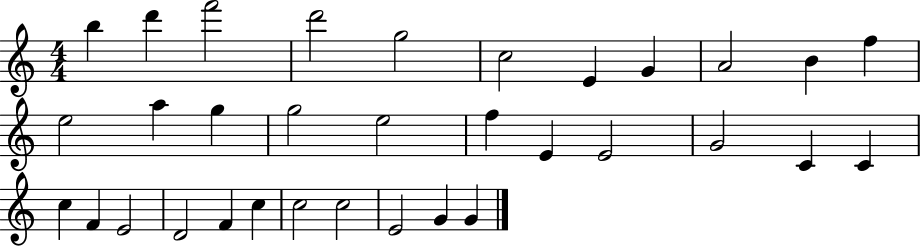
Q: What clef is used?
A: treble